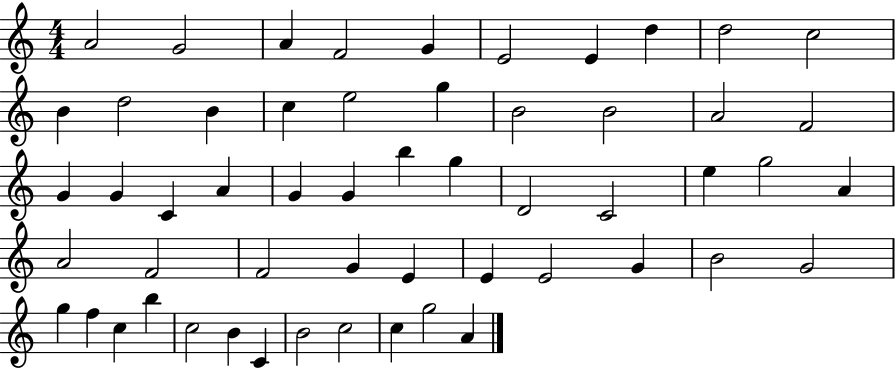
X:1
T:
M:4/4
L:1/8
K:C
A4 G4 | A2 F4 G2 | E4 E2 d2 | d4 c4 |
B2 d4 B2 | c2 e4 g2 | B4 B4 | A4 F4 |
G2 G2 C2 A2 | G2 G2 b2 g2 | D4 C4 | e2 g4 A2 |
A4 F4 | F4 G2 E2 | E2 E4 G2 | B4 G4 |
g2 f2 c2 b2 | c4 B2 C2 | B4 c4 | c2 g4 A2 |]